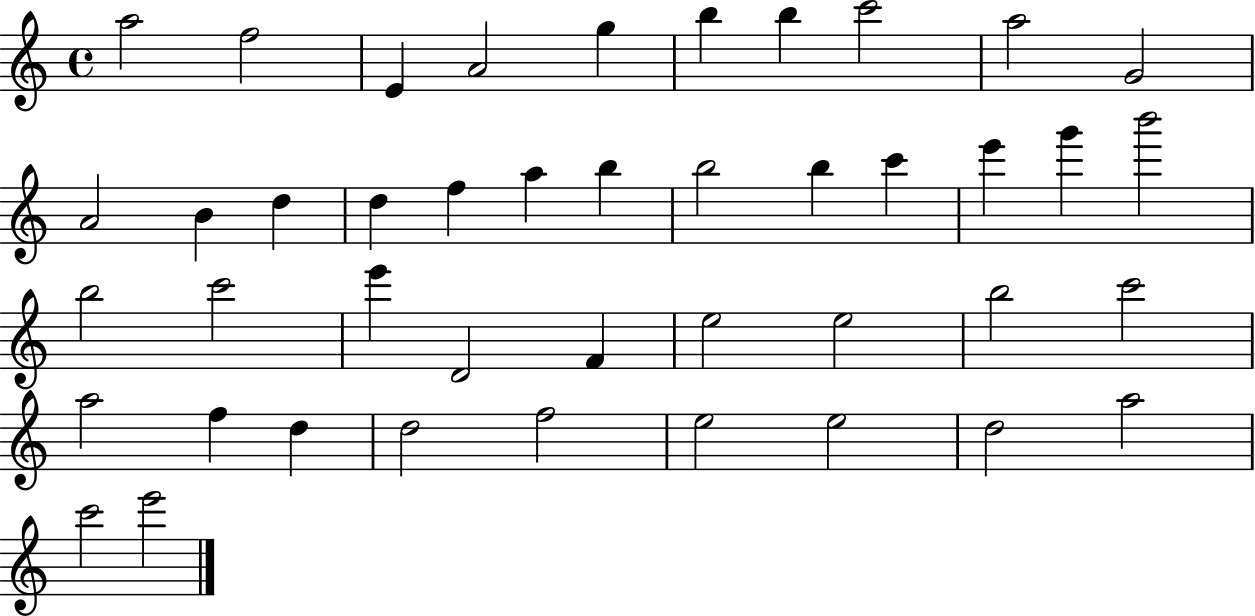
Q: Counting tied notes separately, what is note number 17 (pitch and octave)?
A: B5